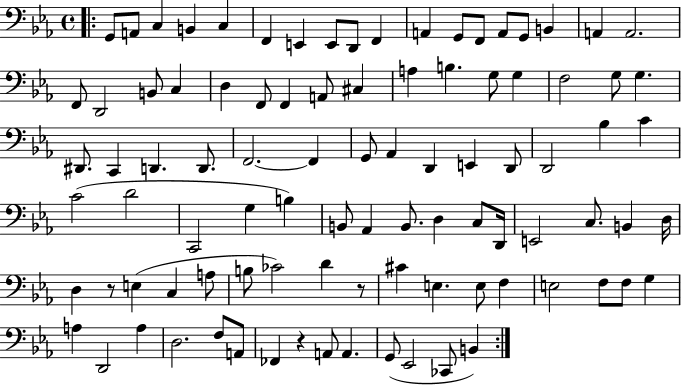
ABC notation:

X:1
T:
M:C
L:1/8
K:Eb clef=bass
|: G,, =A,, C,2 =B,,2 C,2 | F,,2 =E,,2 =E,, D,, F,,2 | =A,,2 G,, F,, =A,, G,, =B,,2 | =A,,2 =A,,6 |
F,, D,,4 =B,, C,2 | D,2 F,, F,,2 =A,, ^C,2 | =A,2 =B,3 G, G,2 | F,4 G, G,3 |
^D,,3/2 C,,2 =D,,3 =D,,3/2 | F,,6- F,,2 | G,, A,,2 D,,2 =E,,2 D,, | D,,4 B,2 C2 |
(C4 D4 | C,,4 G,2 =B,2) | =B,, A,,2 =B,,3/2 D,2 C, D,,/2 | =E,,4 C,3/2 =B,,2 D,/2 |
D,2 z (=E,2 C,2 =A, | =B, _C4) D2 z | ^C2 =E,3 =E, F,2 | =E,4 F, F, G,2 |
=A,2 D,,4 =A,2 | D,6 F, =A,, | _F,,2 z2 =A,, =A,,3 | (G,, E,,4 _C,, =B,,2) :|